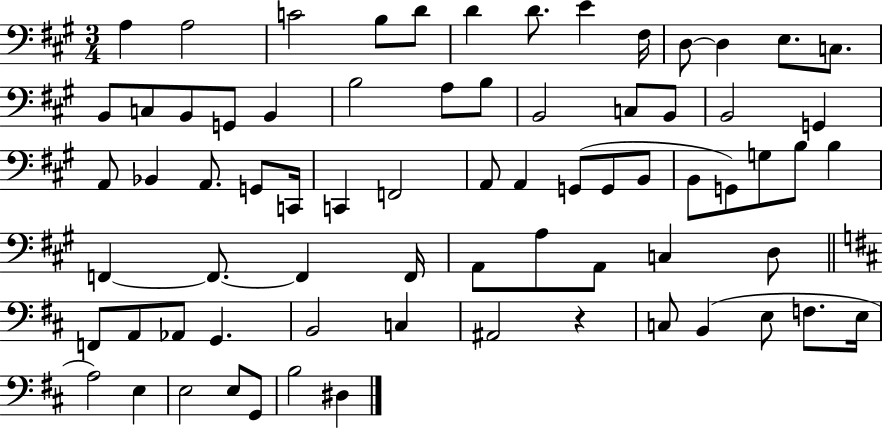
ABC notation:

X:1
T:
M:3/4
L:1/8
K:A clef=bass
A,2 A,4 | =C4 B, D | D2 D3/2 E2 F,/2 | D,- D,2 E,3/2 =C,3/2 |
B,, =C, B,, =G,, B,,2 | B,4 A, B, | B,,4 =C, B,, | B,,4 =G,,2 |
A,, _B,,2 A,,3/2 =G,, =C,,/2 | =C,,2 =F,,4 | A,, A,,2 (=G,, =G,, B,, | B,, =G,,) =G, B, B,2 |
=F,,2- =F,,3/2- =F,,2 =F,,/2 | A,, A, A,, =C,2 D, ||
K:Bm clef=bass
=F,, A,, _A,, G,,3 | B,,4 =C,2 | ^A,,4 z2 | =C, (B,,2 E, =F,3/2 E,/2 |
A,4) E,2 | E,4 E, G,, | B,4 ^D,2 |]